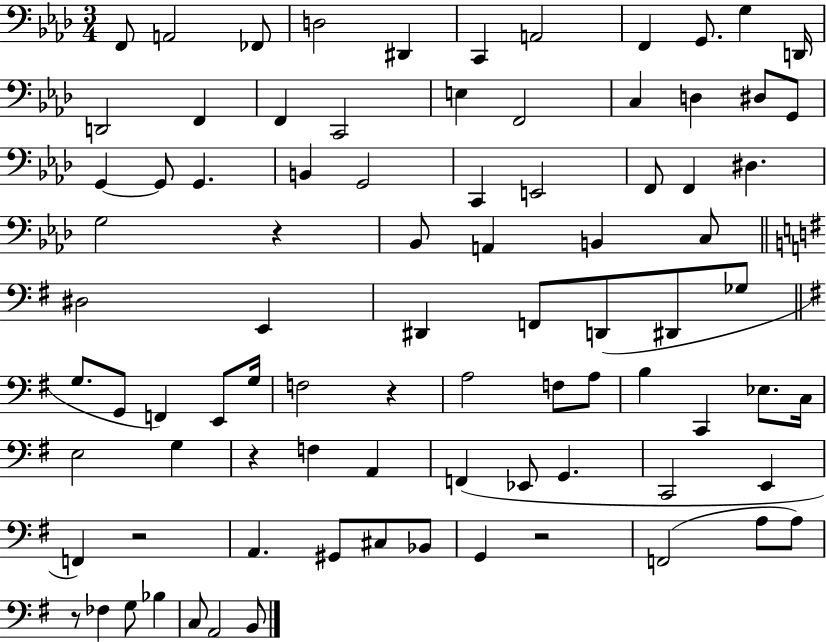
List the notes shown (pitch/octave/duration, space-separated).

F2/e A2/h Fb2/e D3/h D#2/q C2/q A2/h F2/q G2/e. G3/q D2/s D2/h F2/q F2/q C2/h E3/q F2/h C3/q D3/q D#3/e G2/e G2/q G2/e G2/q. B2/q G2/h C2/q E2/h F2/e F2/q D#3/q. G3/h R/q Bb2/e A2/q B2/q C3/e D#3/h E2/q D#2/q F2/e D2/e D#2/e Gb3/e G3/e. G2/e F2/q E2/e G3/s F3/h R/q A3/h F3/e A3/e B3/q C2/q Eb3/e. C3/s E3/h G3/q R/q F3/q A2/q F2/q Eb2/e G2/q. C2/h E2/q F2/q R/h A2/q. G#2/e C#3/e Bb2/e G2/q R/h F2/h A3/e A3/e R/e Fb3/q G3/e Bb3/q C3/e A2/h B2/e